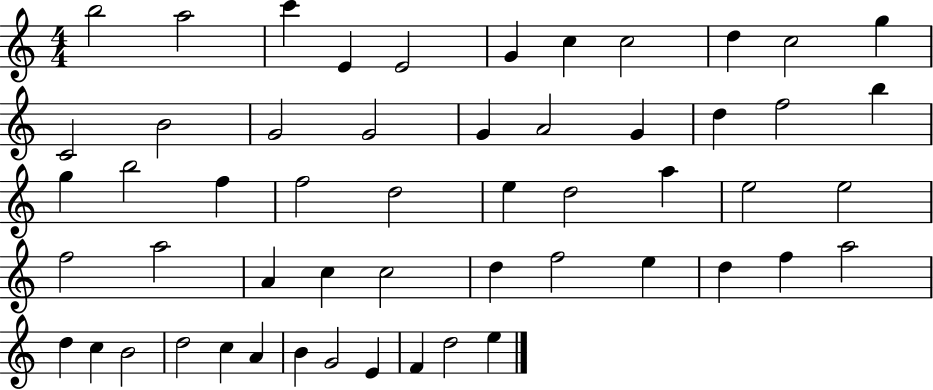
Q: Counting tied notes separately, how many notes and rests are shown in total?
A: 54